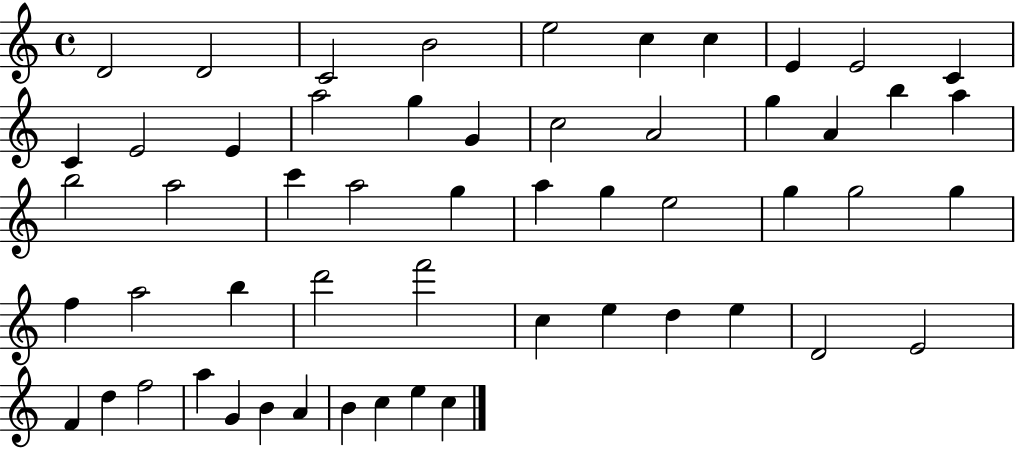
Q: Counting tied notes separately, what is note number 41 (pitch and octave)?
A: D5